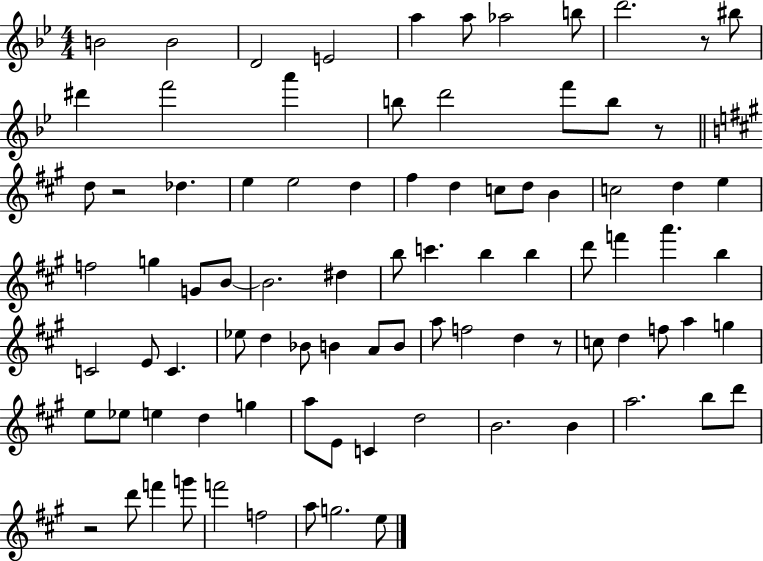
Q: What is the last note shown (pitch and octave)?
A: E5